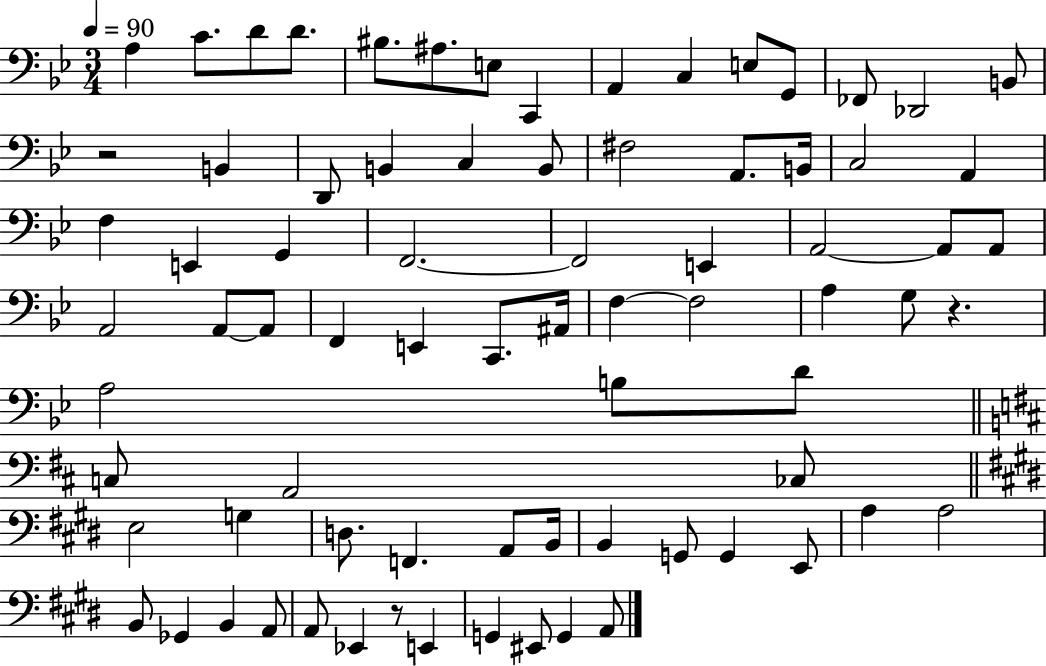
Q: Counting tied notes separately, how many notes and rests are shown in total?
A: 77